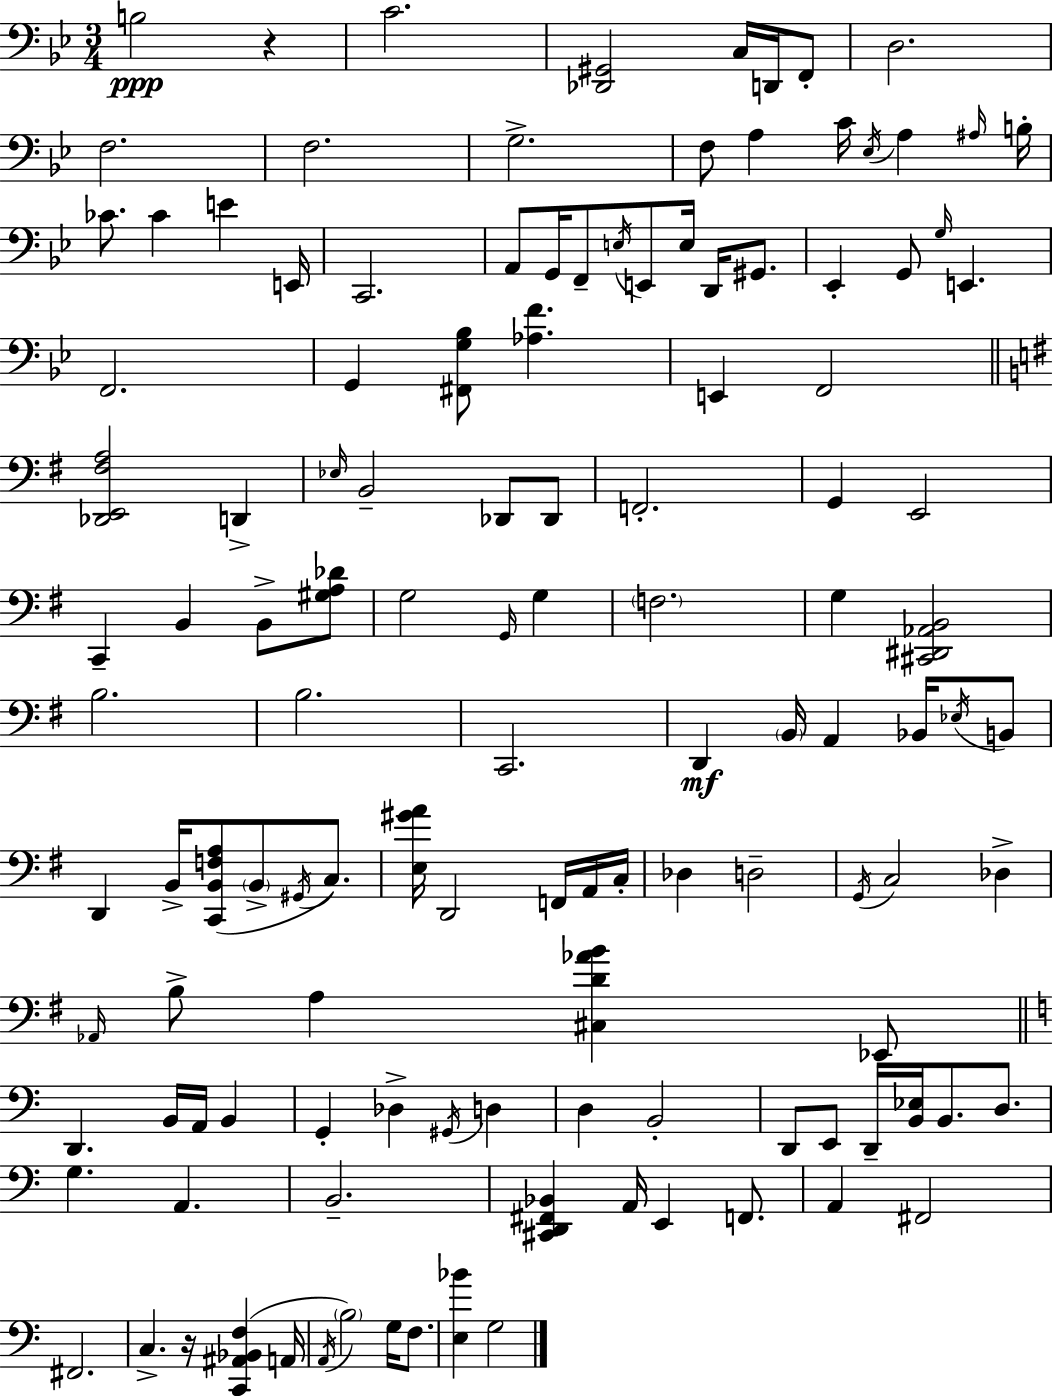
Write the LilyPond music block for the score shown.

{
  \clef bass
  \numericTimeSignature
  \time 3/4
  \key g \minor
  b2\ppp r4 | c'2. | <des, gis,>2 c16 d,16 f,8-. | d2. | \break f2. | f2. | g2.-> | f8 a4 c'16 \acciaccatura { ees16 } a4 \grace { ais16 } b16-. | \break ces'8. ces'4 e'4 e,16 | c,2. | a,8 g,16 f,8-- \acciaccatura { e16 } e,8 e16 d,16 gis,8. | ees,4-. g,8 \grace { g16 } e,4. | \break f,2. | g,4 <fis, g bes>8 <aes f'>4. | e,4 f,2 | \bar "||" \break \key g \major <des, e, fis a>2 d,4-> | \grace { ees16 } b,2-- des,8 des,8 | f,2.-. | g,4 e,2 | \break c,4-- b,4 b,8-> <gis a des'>8 | g2 \grace { g,16 } g4 | \parenthesize f2. | g4 <cis, dis, aes, b,>2 | \break b2. | b2. | c,2. | d,4\mf \parenthesize b,16 a,4 bes,16 \acciaccatura { ees16 } b,8 | \break d,4 b,16-> <c, b, f a>8( \parenthesize b,8-> \acciaccatura { gis,16 }) c8. | <e gis' a'>16 d,2 f,16 a,16 c16-. | des4 d2-- | \acciaccatura { g,16 } c2 des4-> | \break \grace { aes,16 } b8-> a4 <cis d' aes' b'>4 ees,8 | \bar "||" \break \key c \major d,4. b,16 a,16 b,4 | g,4-. des4-> \acciaccatura { gis,16 } d4 | d4 b,2-. | d,8 e,8 d,16-- <b, ees>16 b,8. d8. | \break g4. a,4. | b,2.-- | <cis, d, fis, bes,>4 a,16 e,4 f,8. | a,4 fis,2 | \break fis,2. | c4.-> r16 <c, ais, bes, f>4( a,16 | \acciaccatura { a,16 } \parenthesize b2) g16 f8. | <e bes'>4 g2 | \break \bar "|."
}